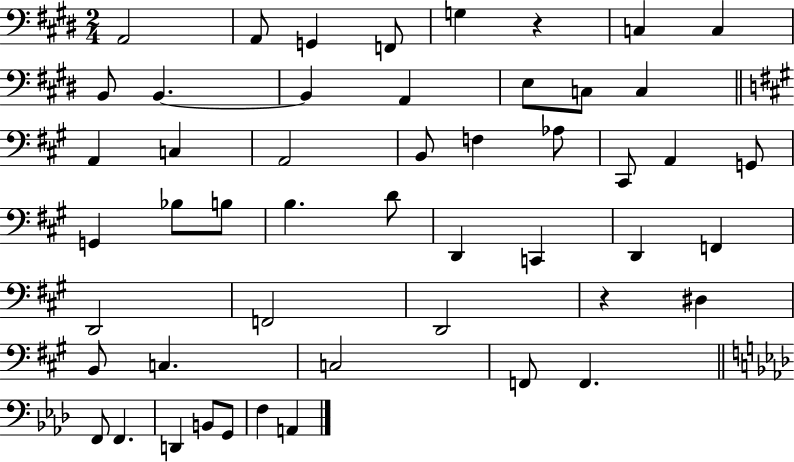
A2/h A2/e G2/q F2/e G3/q R/q C3/q C3/q B2/e B2/q. B2/q A2/q E3/e C3/e C3/q A2/q C3/q A2/h B2/e F3/q Ab3/e C#2/e A2/q G2/e G2/q Bb3/e B3/e B3/q. D4/e D2/q C2/q D2/q F2/q D2/h F2/h D2/h R/q D#3/q B2/e C3/q. C3/h F2/e F2/q. F2/e F2/q. D2/q B2/e G2/e F3/q A2/q